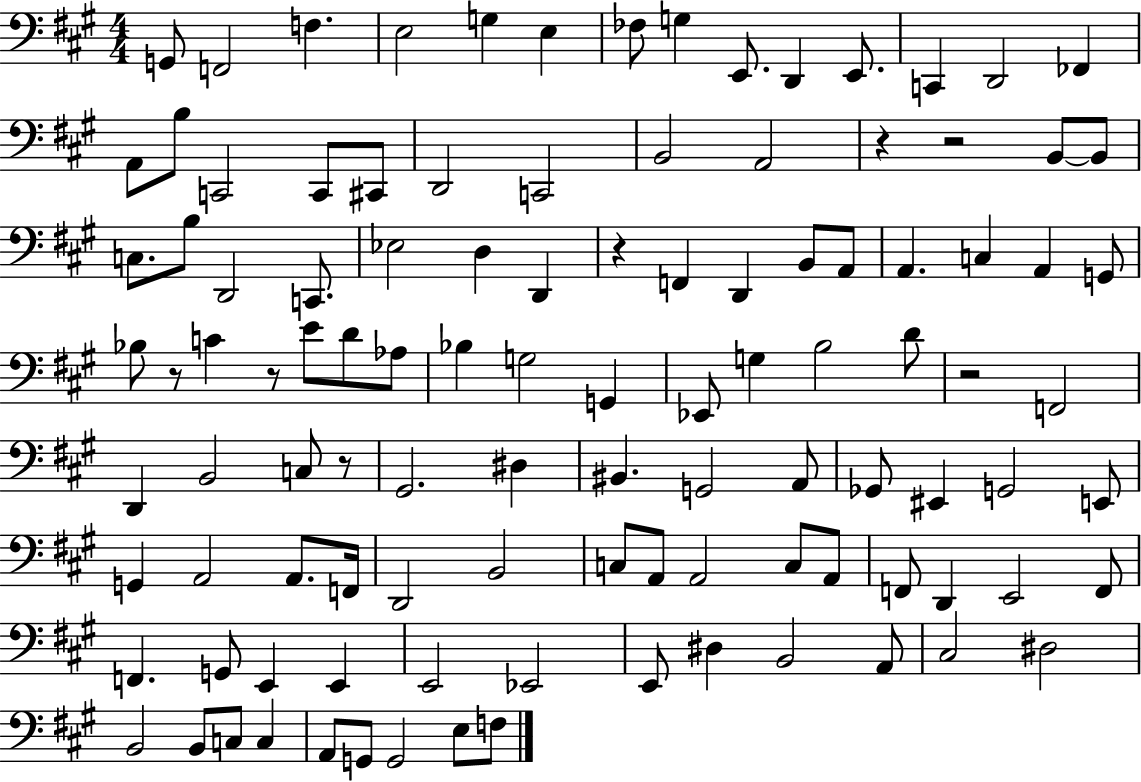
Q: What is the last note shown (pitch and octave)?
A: F3